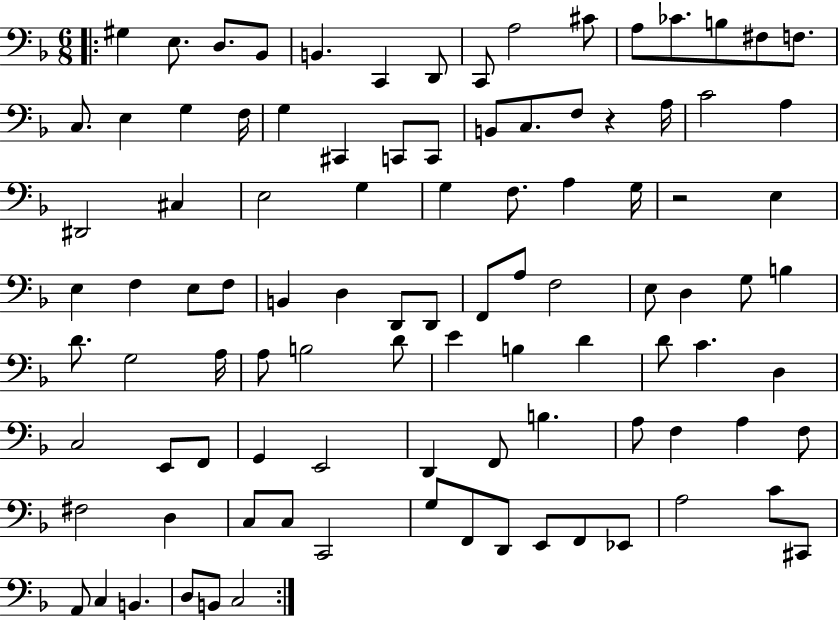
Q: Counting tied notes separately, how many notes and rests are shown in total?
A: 99